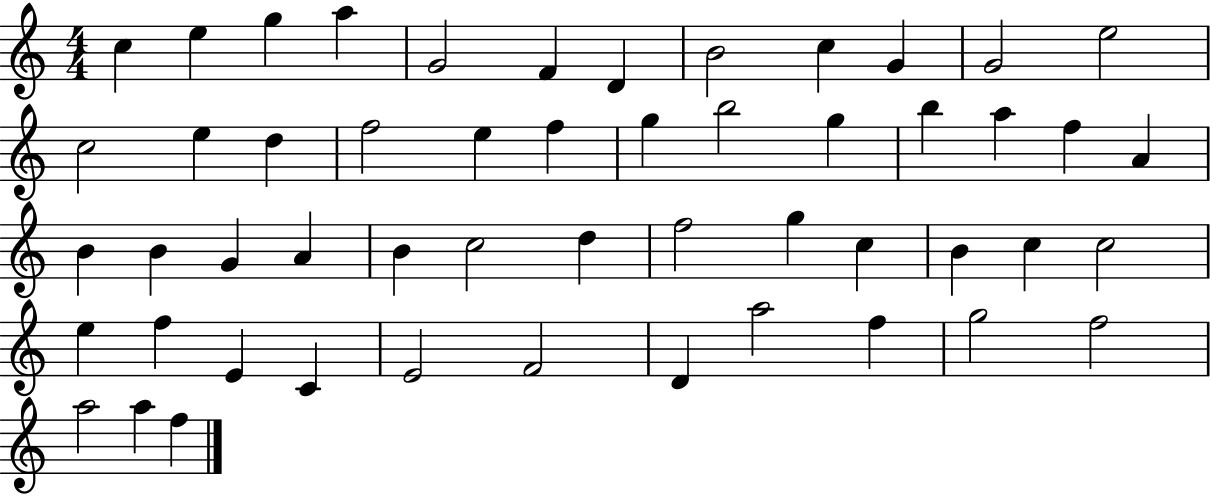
X:1
T:
M:4/4
L:1/8
K:C
c2 e2 g2 a2 | G4 F2 D2 | B4 c2 G2 | G4 e4 |
c4 e2 d2 | f4 e2 f2 | g2 b4 g2 | b2 a2 f2 A2 |
B2 B2 G2 A2 | B2 c4 d2 | f4 g2 c2 | B2 c2 c4 |
e2 f2 E2 C2 | E4 F4 | D2 a4 f2 | g4 f4 |
a4 a2 f2 |]